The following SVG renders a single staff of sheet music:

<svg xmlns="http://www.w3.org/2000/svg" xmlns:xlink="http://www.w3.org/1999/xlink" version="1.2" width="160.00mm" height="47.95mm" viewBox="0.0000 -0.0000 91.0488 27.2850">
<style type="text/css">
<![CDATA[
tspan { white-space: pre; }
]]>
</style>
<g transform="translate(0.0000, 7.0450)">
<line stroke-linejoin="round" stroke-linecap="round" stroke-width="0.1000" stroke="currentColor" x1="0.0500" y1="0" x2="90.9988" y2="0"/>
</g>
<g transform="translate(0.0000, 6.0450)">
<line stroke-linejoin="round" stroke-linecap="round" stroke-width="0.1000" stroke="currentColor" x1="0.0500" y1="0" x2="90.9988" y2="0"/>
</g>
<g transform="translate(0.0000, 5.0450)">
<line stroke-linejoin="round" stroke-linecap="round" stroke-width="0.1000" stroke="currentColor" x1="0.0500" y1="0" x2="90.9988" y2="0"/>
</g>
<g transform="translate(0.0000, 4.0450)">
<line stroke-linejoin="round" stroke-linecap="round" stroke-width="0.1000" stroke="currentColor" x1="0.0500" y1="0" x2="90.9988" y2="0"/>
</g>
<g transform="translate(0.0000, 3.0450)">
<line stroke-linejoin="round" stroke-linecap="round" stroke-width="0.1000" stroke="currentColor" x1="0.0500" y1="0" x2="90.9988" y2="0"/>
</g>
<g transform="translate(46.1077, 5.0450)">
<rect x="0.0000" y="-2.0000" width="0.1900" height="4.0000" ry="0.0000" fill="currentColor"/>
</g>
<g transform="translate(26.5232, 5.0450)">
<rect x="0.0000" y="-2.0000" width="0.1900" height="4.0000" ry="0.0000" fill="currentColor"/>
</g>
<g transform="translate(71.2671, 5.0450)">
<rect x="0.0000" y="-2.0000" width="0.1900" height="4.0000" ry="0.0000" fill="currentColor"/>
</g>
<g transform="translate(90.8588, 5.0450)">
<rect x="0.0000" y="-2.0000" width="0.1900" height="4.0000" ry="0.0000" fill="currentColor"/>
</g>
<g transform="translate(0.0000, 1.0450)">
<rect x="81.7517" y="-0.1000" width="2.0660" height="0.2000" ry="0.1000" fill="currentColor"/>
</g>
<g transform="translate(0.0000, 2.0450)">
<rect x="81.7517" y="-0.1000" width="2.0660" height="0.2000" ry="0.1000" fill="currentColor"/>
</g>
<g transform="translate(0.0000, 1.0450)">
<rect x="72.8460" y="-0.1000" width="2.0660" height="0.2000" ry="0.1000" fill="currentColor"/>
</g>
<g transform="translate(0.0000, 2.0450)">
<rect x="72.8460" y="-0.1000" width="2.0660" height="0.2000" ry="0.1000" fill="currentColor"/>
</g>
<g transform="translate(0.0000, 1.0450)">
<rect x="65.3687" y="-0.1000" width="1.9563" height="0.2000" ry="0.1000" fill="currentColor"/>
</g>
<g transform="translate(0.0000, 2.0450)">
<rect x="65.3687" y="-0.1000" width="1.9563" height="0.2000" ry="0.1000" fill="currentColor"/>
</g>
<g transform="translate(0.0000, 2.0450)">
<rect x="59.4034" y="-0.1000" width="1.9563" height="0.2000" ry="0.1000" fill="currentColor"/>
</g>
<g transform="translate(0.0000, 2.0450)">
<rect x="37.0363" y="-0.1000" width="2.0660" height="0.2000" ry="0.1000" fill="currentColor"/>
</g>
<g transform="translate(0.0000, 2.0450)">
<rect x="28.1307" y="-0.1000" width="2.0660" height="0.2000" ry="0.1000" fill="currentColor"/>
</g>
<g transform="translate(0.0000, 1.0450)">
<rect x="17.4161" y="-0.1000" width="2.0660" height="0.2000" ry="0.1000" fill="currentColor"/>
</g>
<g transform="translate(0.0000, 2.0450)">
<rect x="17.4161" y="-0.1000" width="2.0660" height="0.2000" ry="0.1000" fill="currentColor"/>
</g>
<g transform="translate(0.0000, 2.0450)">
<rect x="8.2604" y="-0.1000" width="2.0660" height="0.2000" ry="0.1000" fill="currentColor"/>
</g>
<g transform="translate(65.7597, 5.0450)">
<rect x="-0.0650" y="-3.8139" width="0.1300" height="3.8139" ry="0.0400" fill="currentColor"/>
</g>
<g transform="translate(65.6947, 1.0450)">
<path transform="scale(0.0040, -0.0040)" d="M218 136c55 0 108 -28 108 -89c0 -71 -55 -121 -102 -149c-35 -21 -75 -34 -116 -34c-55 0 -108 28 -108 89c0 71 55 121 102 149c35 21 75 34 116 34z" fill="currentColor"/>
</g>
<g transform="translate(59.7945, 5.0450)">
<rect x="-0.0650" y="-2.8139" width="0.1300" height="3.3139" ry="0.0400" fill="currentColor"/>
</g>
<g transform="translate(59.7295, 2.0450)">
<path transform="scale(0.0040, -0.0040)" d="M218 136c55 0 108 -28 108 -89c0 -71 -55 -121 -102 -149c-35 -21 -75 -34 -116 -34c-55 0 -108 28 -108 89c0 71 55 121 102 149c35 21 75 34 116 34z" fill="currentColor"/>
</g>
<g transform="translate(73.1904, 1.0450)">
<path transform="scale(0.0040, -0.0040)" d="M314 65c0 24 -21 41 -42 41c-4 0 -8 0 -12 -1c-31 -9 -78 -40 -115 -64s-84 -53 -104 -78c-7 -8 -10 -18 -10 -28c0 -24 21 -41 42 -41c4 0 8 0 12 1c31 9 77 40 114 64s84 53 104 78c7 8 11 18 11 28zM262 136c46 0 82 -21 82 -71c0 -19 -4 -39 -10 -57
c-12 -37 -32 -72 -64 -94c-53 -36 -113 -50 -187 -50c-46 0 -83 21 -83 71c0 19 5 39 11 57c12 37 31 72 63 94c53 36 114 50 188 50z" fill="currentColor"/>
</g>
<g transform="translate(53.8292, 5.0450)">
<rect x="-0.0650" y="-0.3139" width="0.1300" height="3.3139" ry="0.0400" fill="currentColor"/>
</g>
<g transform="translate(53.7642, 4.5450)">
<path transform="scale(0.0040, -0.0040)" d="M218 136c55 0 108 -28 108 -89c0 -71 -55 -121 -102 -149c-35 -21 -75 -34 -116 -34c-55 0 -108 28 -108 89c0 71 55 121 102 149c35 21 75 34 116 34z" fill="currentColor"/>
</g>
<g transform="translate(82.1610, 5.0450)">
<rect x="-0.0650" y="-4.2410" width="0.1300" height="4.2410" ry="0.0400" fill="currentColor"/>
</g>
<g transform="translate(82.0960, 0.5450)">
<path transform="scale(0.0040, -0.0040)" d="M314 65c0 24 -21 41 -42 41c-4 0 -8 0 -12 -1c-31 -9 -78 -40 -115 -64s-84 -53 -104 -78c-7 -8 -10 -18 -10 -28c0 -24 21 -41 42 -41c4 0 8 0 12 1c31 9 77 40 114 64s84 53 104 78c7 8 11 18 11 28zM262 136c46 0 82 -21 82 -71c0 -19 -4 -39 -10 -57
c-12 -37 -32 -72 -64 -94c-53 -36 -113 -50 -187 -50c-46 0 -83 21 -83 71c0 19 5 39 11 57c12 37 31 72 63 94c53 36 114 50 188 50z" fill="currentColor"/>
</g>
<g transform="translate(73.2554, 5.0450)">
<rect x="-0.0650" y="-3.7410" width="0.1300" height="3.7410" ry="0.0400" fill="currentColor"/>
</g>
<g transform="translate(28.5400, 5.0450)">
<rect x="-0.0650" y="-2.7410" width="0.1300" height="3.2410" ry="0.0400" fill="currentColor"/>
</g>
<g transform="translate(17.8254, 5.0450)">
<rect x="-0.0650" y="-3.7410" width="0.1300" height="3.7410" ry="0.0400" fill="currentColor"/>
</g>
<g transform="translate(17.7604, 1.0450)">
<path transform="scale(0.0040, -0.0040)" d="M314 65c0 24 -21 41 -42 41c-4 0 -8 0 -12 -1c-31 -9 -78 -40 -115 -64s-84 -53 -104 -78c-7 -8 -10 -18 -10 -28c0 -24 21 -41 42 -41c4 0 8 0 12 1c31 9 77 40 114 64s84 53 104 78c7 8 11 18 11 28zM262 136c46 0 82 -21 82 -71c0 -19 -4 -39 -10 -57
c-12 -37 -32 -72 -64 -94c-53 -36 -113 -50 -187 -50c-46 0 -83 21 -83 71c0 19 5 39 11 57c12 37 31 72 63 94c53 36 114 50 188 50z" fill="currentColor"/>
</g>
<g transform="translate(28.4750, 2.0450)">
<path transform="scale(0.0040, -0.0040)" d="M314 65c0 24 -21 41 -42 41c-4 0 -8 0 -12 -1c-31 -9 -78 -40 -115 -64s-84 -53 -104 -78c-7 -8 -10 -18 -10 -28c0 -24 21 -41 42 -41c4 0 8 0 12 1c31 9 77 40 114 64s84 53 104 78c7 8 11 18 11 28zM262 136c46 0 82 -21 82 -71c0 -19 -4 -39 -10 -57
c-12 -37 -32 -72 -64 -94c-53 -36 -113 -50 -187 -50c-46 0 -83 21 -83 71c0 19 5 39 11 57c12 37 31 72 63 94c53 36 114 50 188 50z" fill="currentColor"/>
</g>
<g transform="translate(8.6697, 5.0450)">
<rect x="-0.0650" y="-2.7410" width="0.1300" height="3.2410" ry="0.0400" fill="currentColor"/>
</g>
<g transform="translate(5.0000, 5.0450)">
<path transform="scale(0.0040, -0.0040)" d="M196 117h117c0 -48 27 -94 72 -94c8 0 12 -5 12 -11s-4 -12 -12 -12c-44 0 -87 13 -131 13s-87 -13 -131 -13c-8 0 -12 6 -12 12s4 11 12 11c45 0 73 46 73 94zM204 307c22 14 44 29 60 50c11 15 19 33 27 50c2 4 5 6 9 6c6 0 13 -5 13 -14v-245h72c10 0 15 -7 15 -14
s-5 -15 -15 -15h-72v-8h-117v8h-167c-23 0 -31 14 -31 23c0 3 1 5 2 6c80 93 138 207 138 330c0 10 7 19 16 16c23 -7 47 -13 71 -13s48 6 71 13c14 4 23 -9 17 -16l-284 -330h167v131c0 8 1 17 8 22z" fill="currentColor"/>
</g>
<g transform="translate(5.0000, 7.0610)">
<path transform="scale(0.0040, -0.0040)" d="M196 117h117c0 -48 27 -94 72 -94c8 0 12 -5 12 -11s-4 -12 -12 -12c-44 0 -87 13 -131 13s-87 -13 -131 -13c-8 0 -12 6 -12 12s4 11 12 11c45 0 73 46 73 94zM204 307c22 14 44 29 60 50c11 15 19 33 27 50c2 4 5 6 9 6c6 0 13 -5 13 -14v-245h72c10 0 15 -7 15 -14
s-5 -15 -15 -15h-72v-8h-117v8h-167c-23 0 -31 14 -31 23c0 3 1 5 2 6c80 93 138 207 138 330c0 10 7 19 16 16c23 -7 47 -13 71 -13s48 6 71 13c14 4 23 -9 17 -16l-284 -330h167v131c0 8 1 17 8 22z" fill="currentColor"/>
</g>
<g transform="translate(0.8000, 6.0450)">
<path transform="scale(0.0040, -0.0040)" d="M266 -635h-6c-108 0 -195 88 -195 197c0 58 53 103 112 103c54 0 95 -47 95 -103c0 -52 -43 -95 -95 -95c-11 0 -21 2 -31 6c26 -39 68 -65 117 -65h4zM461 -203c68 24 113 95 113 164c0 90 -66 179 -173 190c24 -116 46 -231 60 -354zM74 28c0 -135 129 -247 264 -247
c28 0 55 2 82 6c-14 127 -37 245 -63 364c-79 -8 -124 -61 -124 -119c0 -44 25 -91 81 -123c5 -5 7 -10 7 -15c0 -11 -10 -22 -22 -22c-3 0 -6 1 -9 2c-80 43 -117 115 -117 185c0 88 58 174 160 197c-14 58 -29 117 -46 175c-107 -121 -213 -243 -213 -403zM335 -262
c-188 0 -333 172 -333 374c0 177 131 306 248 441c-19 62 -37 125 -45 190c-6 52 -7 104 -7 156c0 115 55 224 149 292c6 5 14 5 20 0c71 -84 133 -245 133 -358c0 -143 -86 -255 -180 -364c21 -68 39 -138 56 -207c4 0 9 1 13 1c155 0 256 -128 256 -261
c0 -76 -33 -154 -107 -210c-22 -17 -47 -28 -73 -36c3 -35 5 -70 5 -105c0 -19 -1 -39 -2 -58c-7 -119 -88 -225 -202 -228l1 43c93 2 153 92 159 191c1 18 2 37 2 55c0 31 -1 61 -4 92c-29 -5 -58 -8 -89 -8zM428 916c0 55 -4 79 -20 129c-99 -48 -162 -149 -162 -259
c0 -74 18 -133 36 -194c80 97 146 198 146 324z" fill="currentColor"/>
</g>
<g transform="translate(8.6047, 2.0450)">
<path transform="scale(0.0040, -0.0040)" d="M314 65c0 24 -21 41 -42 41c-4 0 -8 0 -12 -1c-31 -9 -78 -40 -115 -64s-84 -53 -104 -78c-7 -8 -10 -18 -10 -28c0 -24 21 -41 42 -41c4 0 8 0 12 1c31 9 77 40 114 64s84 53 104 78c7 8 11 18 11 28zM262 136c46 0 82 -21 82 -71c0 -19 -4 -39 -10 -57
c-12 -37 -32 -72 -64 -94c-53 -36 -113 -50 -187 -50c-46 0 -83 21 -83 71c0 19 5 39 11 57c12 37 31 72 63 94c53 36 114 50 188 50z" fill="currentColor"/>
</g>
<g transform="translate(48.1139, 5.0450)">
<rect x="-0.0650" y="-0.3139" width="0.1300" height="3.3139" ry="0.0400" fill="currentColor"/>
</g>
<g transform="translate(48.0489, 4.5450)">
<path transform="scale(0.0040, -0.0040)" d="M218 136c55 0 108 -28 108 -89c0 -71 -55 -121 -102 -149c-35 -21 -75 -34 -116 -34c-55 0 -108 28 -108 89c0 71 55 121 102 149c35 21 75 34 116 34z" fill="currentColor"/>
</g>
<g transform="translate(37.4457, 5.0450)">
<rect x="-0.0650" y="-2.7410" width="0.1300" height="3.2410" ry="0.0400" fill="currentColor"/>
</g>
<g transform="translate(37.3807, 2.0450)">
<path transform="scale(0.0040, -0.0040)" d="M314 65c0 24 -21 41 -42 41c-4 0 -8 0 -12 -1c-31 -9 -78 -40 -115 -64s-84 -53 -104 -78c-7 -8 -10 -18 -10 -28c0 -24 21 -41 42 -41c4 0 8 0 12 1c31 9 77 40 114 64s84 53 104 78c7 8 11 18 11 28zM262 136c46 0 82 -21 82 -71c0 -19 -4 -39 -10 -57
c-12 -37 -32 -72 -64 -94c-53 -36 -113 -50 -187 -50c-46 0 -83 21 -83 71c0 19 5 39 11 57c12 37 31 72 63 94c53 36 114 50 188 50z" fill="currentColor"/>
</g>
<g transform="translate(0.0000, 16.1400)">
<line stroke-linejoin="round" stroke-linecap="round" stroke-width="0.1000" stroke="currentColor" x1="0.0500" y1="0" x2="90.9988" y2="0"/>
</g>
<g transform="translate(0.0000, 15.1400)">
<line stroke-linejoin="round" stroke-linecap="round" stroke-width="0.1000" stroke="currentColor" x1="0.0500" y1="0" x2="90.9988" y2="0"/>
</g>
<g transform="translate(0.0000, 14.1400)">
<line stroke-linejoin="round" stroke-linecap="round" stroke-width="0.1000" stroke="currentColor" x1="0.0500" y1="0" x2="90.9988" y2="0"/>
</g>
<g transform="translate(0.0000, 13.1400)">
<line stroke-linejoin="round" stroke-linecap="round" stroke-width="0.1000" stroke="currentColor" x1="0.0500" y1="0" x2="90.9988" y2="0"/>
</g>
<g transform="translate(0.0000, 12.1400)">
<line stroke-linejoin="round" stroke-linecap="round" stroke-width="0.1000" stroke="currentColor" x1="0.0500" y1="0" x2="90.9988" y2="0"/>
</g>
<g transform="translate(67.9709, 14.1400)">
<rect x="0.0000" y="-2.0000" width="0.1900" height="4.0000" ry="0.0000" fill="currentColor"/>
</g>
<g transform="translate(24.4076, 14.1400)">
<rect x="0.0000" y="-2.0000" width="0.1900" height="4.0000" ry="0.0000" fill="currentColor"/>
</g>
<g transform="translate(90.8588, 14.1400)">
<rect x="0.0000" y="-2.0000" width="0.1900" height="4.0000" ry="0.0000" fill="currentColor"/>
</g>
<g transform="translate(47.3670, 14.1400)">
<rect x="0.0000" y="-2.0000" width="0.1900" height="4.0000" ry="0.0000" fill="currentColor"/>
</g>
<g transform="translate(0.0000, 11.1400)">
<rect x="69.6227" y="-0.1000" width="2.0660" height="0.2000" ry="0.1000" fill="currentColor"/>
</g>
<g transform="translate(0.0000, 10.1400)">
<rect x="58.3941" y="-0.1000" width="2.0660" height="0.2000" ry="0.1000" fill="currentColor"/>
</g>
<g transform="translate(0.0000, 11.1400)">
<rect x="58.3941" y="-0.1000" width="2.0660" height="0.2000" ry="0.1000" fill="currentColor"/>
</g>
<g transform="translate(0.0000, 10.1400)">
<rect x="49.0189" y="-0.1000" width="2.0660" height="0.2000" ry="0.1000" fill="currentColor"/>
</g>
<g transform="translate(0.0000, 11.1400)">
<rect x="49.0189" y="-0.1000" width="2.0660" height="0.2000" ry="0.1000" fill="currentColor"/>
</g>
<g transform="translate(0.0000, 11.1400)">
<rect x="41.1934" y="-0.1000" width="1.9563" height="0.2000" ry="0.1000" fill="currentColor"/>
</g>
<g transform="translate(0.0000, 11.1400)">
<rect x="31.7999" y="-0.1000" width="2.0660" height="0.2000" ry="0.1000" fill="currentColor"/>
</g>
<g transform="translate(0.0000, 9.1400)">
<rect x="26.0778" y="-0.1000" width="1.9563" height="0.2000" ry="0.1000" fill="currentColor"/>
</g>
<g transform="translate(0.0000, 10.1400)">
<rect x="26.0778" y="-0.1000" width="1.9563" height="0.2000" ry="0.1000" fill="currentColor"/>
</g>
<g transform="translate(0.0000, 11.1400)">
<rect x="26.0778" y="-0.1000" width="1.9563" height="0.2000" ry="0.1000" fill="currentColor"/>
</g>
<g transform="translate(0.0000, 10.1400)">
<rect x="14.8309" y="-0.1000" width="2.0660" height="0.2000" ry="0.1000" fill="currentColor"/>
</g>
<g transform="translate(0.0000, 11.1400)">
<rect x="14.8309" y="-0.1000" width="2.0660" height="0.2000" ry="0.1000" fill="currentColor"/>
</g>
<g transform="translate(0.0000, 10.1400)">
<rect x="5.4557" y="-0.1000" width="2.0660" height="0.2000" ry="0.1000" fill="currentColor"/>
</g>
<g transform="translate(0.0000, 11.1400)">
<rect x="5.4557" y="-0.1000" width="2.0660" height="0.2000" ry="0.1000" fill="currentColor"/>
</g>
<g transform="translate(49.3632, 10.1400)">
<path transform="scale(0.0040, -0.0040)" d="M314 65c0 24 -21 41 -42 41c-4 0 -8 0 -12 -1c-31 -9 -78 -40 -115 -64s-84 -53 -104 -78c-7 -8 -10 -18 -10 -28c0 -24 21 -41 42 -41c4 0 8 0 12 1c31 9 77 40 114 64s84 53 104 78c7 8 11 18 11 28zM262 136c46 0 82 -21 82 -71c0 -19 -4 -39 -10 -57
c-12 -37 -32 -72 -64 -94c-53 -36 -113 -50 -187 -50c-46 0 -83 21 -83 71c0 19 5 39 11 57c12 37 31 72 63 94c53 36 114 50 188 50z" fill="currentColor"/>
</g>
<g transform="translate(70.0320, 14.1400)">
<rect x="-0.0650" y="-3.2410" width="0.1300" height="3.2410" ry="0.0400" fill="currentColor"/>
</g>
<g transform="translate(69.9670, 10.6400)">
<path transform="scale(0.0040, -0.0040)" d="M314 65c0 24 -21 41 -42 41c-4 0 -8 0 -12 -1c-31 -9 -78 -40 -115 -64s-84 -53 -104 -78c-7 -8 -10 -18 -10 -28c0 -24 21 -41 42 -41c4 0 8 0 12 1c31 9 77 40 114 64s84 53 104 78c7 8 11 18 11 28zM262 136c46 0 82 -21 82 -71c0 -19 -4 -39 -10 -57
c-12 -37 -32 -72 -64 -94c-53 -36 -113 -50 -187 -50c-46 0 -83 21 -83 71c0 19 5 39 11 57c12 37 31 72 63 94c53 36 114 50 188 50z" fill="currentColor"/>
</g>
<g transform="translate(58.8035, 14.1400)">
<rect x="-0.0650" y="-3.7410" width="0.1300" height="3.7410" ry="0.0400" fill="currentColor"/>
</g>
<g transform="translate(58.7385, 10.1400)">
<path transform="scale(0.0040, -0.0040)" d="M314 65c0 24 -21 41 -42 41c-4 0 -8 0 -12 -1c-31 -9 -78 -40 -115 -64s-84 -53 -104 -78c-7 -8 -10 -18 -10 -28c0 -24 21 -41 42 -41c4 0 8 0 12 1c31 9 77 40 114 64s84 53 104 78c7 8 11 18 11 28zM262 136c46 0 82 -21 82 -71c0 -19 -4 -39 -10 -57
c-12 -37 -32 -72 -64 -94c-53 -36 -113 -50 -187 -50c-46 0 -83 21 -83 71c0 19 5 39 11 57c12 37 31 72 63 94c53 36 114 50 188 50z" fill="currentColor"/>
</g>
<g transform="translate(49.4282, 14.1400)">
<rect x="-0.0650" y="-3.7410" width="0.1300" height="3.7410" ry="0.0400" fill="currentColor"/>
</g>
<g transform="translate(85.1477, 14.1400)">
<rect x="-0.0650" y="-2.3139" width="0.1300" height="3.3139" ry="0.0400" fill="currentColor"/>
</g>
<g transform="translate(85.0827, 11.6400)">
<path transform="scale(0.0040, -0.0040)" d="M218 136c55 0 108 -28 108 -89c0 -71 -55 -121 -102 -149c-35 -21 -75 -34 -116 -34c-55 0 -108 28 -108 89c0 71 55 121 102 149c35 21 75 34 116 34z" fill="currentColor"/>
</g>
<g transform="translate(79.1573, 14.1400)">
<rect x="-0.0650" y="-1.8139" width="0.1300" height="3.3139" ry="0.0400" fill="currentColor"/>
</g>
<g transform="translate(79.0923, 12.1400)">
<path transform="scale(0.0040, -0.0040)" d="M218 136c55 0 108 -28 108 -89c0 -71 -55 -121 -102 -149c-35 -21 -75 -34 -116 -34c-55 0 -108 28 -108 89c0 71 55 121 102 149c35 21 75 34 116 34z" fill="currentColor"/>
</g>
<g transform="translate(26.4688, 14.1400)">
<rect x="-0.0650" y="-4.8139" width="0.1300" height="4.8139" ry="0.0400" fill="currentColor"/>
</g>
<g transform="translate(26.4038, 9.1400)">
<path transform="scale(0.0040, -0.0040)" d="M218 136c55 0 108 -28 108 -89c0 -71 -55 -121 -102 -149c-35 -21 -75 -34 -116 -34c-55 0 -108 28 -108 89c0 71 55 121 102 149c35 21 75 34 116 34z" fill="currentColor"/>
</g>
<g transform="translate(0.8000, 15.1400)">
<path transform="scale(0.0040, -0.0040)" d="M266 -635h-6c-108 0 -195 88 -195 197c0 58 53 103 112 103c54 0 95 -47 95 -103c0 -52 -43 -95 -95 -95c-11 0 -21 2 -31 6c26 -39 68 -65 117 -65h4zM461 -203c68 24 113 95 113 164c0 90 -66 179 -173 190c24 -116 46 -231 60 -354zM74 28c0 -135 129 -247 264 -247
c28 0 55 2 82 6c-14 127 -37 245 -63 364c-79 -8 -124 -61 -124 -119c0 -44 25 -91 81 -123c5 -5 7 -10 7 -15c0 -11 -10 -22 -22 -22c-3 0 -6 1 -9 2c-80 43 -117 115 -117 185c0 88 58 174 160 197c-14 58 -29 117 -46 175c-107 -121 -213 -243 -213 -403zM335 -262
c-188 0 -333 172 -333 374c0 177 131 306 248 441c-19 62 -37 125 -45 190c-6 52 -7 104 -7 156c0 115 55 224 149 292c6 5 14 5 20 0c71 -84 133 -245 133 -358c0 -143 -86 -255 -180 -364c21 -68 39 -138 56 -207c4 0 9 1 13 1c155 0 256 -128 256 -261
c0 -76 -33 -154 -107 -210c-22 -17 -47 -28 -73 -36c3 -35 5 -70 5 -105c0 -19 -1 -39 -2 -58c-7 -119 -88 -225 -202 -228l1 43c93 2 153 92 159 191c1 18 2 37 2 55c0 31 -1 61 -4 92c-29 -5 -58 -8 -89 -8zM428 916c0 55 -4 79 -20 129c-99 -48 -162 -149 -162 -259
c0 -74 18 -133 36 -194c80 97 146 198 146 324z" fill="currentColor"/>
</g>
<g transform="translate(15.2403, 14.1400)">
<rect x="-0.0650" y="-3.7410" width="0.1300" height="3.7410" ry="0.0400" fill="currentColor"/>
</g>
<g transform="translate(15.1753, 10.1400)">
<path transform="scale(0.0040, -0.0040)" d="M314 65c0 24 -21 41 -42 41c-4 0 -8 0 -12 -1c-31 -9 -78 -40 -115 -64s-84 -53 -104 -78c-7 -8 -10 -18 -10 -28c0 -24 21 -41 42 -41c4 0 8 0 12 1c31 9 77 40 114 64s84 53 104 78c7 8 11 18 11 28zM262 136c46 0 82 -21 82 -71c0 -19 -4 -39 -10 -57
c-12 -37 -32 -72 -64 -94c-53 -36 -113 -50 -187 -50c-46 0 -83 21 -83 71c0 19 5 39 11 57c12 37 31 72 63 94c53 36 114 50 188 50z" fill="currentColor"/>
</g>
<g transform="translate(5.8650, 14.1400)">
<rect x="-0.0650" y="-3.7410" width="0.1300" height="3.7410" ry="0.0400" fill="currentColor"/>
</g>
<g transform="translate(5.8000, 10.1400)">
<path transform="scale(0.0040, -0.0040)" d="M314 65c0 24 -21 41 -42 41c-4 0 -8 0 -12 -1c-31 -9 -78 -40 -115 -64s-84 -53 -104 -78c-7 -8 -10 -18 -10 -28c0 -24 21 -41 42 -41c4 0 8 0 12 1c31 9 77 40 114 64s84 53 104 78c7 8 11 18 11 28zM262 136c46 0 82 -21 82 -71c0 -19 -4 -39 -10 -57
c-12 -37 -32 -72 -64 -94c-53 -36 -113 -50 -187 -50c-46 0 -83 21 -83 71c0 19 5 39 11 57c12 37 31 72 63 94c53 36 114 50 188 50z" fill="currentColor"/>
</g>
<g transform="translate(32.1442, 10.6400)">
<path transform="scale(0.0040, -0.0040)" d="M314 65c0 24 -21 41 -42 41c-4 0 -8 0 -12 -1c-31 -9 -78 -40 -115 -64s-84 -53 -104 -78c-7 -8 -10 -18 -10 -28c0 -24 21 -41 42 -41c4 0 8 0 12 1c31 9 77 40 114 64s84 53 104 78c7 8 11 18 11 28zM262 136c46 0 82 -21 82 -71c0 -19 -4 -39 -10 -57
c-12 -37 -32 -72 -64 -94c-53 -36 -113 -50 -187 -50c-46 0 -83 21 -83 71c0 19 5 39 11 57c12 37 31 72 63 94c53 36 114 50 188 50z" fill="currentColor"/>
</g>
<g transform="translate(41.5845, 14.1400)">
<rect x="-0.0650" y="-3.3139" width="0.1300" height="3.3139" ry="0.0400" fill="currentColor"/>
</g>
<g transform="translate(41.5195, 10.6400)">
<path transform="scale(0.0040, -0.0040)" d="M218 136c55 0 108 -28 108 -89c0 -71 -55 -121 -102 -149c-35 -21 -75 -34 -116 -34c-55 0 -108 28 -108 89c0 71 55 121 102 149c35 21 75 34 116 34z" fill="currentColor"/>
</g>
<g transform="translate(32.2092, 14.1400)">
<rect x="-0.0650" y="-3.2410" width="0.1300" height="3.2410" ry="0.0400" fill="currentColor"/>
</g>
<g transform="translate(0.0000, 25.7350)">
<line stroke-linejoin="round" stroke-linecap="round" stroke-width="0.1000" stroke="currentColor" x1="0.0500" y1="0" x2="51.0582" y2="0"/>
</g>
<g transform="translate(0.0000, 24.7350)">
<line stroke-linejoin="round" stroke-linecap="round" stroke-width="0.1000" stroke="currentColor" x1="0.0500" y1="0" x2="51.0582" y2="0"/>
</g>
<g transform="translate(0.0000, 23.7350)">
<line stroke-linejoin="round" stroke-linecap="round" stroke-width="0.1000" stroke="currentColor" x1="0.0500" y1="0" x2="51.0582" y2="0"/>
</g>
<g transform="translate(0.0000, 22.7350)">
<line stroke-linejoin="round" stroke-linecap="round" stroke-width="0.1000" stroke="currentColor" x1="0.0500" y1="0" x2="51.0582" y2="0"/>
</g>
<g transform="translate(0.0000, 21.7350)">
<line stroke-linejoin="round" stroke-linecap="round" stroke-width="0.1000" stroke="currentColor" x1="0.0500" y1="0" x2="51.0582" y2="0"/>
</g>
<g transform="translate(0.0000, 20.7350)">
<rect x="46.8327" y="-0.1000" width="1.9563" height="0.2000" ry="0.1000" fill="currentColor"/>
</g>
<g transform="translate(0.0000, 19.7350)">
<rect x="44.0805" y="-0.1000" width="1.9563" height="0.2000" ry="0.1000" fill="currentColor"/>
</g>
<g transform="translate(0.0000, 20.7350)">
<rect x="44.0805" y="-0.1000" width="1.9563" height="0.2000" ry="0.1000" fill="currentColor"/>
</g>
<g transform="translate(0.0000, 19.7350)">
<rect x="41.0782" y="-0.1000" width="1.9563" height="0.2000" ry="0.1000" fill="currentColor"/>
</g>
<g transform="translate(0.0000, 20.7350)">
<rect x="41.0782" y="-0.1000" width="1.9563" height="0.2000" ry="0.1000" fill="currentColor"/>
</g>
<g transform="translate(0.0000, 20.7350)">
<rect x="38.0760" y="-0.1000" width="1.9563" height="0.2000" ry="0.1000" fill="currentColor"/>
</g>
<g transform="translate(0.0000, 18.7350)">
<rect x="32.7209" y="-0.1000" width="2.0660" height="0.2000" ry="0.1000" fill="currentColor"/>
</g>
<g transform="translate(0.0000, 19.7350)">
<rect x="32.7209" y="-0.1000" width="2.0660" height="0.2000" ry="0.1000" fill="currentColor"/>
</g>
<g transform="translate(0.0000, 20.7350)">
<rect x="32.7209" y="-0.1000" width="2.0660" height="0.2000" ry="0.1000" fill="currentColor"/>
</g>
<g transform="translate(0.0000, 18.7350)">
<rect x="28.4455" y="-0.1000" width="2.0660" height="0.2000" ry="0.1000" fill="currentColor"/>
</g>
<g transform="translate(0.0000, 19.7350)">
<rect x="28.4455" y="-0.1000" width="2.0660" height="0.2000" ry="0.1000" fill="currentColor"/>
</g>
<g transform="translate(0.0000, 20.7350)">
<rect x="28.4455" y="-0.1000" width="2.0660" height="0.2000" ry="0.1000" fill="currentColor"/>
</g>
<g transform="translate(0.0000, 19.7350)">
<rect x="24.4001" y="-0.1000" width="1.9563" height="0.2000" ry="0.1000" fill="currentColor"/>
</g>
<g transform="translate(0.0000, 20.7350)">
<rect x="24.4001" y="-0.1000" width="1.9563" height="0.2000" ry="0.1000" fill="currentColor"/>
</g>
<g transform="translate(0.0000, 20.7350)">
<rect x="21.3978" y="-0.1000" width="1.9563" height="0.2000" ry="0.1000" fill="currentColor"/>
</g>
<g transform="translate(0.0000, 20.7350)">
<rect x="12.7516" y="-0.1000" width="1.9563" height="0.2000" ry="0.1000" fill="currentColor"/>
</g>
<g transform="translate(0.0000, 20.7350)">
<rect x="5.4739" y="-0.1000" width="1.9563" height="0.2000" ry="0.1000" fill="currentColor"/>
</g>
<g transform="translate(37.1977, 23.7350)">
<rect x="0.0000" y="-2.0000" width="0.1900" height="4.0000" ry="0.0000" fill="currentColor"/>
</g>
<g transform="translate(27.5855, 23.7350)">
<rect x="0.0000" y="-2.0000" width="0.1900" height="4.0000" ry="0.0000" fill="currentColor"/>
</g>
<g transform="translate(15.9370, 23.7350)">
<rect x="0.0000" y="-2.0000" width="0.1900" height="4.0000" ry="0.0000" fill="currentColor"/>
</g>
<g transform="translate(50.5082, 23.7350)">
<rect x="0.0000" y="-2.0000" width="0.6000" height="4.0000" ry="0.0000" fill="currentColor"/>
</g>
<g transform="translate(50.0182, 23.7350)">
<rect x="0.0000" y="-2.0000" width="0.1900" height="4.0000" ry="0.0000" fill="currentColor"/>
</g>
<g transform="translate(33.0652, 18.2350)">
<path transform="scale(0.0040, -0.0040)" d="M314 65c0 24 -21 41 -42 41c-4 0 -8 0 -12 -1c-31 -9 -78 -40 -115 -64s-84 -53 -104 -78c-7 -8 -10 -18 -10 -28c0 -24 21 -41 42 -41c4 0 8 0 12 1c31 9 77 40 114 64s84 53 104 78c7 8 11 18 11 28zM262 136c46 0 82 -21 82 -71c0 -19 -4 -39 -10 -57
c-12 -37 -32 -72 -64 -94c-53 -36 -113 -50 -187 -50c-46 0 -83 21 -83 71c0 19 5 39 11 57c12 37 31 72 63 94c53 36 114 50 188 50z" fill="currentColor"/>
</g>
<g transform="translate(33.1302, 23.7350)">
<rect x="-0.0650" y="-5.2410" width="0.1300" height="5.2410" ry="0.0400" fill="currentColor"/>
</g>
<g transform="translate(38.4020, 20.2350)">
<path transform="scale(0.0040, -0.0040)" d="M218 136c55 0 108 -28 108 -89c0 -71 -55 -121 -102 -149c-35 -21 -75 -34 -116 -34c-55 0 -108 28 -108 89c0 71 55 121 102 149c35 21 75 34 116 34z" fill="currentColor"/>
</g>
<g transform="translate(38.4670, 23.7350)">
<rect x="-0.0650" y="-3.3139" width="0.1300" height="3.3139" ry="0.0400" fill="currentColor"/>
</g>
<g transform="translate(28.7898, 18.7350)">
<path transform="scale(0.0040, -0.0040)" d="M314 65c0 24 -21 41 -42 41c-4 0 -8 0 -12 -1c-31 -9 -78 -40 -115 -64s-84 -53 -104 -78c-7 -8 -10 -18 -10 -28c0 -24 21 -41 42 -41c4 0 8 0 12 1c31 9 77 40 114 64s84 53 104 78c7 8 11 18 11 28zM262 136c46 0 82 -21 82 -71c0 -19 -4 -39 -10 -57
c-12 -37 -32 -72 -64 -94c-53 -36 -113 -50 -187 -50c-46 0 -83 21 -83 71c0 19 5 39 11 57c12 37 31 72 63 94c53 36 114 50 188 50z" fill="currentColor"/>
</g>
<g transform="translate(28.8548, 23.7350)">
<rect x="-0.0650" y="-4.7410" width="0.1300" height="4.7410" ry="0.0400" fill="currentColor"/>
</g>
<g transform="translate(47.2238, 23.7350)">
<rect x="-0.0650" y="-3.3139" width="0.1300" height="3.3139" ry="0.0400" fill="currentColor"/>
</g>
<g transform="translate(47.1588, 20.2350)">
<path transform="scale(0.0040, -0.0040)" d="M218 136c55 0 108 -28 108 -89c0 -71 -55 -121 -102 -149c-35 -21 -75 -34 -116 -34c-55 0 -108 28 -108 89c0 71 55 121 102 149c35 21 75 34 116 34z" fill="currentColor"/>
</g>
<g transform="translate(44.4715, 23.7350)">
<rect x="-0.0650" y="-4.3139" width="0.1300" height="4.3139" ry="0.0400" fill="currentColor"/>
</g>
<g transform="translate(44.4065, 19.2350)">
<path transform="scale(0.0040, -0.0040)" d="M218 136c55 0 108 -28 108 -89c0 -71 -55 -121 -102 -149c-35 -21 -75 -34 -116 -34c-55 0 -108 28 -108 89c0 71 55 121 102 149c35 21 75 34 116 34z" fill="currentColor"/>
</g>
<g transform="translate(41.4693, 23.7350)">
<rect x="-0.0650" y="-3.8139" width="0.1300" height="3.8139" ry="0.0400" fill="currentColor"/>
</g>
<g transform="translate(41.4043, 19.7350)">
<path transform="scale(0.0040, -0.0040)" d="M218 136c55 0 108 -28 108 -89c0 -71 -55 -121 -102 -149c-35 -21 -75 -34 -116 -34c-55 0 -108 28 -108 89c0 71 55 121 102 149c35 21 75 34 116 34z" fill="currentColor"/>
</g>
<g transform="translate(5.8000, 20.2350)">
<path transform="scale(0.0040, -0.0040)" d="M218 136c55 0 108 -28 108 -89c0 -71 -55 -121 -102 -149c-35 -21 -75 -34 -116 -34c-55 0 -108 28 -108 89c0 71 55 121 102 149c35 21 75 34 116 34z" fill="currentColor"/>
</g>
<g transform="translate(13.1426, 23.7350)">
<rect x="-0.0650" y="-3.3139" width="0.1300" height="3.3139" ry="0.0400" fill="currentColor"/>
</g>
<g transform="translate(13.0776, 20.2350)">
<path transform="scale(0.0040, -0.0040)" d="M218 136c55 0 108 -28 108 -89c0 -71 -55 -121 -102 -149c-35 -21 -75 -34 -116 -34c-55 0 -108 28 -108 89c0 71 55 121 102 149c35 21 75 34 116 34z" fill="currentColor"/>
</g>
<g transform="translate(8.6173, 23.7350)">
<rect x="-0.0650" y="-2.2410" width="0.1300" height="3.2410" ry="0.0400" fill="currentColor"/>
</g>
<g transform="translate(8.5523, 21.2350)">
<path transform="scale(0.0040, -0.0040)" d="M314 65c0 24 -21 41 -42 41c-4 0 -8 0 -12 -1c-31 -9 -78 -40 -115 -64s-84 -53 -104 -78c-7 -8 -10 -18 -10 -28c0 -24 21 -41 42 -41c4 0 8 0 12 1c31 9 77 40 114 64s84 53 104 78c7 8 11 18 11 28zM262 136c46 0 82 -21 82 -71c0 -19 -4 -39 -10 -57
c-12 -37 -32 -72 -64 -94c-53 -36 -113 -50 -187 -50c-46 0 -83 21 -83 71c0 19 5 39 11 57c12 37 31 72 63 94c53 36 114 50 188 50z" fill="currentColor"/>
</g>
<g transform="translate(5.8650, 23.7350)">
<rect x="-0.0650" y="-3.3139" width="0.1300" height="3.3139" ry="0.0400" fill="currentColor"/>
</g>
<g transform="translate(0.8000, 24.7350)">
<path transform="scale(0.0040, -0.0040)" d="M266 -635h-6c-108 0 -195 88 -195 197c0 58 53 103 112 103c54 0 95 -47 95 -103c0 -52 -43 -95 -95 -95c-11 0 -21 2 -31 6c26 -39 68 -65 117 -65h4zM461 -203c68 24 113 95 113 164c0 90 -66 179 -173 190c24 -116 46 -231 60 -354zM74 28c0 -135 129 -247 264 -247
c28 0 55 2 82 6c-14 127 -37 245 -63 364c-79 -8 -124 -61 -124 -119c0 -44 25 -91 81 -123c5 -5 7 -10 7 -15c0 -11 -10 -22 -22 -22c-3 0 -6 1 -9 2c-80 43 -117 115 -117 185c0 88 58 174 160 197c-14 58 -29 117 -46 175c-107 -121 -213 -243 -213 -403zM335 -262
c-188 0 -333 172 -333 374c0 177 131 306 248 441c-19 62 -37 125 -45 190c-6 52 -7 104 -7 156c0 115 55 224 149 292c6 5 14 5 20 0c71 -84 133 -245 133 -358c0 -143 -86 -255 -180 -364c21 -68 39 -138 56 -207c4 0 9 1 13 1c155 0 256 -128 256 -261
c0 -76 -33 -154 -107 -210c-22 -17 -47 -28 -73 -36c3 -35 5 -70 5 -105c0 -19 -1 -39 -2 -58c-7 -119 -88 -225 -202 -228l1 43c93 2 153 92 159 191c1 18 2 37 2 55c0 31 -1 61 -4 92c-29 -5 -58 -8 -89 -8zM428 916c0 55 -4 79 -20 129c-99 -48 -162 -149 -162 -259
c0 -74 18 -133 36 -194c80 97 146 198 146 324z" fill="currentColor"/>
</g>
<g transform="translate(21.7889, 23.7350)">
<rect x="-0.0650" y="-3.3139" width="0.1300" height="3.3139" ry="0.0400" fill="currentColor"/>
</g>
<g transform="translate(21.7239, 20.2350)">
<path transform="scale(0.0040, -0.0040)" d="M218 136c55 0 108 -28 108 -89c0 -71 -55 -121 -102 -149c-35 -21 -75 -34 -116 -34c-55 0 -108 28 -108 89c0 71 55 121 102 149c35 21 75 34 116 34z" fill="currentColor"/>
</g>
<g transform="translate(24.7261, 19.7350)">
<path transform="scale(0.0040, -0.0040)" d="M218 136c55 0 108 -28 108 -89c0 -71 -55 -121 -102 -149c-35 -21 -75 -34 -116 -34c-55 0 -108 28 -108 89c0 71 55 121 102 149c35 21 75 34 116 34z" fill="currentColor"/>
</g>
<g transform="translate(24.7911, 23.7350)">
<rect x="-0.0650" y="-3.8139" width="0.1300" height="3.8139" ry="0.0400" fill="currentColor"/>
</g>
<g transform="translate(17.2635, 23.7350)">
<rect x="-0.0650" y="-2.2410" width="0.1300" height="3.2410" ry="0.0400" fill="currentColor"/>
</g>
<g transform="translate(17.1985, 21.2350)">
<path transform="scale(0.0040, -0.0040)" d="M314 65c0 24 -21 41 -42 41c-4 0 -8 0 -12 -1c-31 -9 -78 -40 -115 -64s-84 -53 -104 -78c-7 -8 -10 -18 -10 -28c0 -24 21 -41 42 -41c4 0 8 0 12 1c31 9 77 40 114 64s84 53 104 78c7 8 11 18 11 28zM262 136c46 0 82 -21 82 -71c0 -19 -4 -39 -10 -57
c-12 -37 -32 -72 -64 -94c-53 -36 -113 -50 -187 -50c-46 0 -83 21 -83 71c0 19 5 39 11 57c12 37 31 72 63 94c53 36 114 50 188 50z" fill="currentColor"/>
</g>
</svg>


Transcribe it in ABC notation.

X:1
T:
M:4/4
L:1/8
K:C
a4 c'4 | a4 a4 | c2 c2 a2 c'2 | c'4 d'4 |
c'4 c'4 | e'2 b4 b2 | c'4 c'4 | b4 f2 g2 |
b2 g4 b2 | g4 b2 c'2 | e'4 f'4 | b2 c'2 d'2 b2 |]